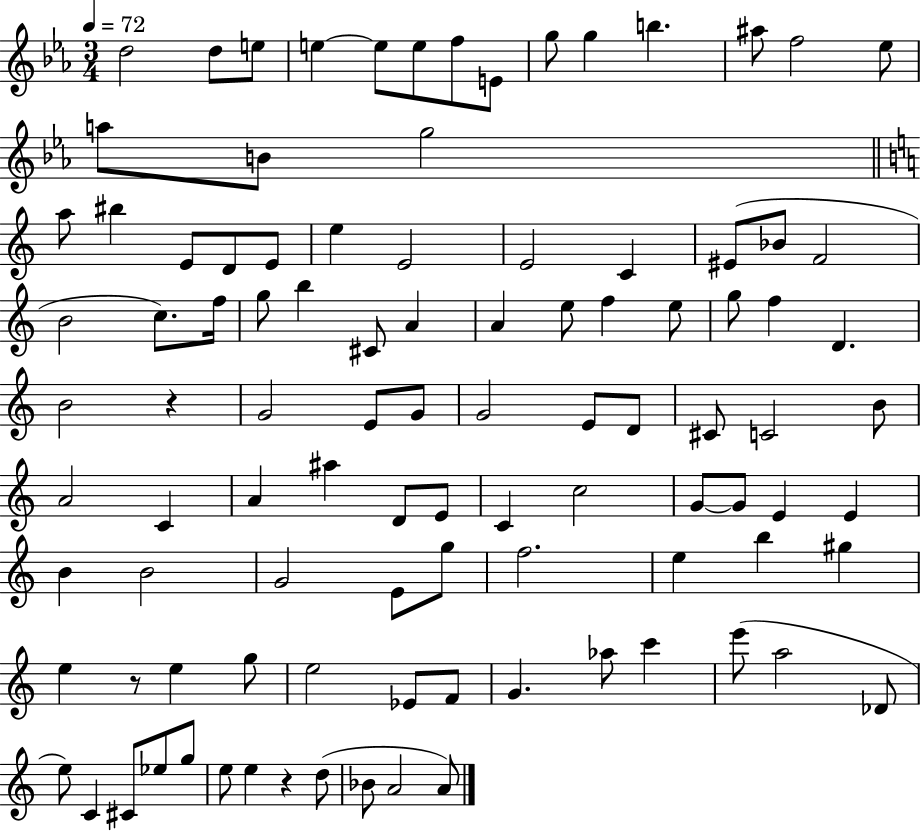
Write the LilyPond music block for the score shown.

{
  \clef treble
  \numericTimeSignature
  \time 3/4
  \key ees \major
  \tempo 4 = 72
  d''2 d''8 e''8 | e''4~ e''8 e''8 f''8 e'8 | g''8 g''4 b''4. | ais''8 f''2 ees''8 | \break a''8 b'8 g''2 | \bar "||" \break \key a \minor a''8 bis''4 e'8 d'8 e'8 | e''4 e'2 | e'2 c'4 | eis'8( bes'8 f'2 | \break b'2 c''8.) f''16 | g''8 b''4 cis'8 a'4 | a'4 e''8 f''4 e''8 | g''8 f''4 d'4. | \break b'2 r4 | g'2 e'8 g'8 | g'2 e'8 d'8 | cis'8 c'2 b'8 | \break a'2 c'4 | a'4 ais''4 d'8 e'8 | c'4 c''2 | g'8~ g'8 e'4 e'4 | \break b'4 b'2 | g'2 e'8 g''8 | f''2. | e''4 b''4 gis''4 | \break e''4 r8 e''4 g''8 | e''2 ees'8 f'8 | g'4. aes''8 c'''4 | e'''8( a''2 des'8 | \break e''8) c'4 cis'8 ees''8 g''8 | e''8 e''4 r4 d''8( | bes'8 a'2 a'8) | \bar "|."
}